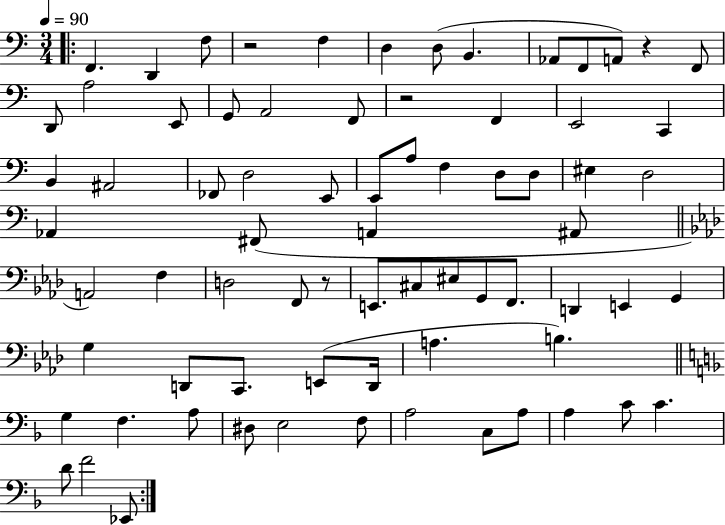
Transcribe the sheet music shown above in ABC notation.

X:1
T:
M:3/4
L:1/8
Q:1/4=90
K:C clef=bass
|: F,,3 D,,2 F, | z4 F,2 | D,2 (D, B,,3 | _A,, F,, =A,,) z2 F,, |
D,, A,4 E,, | G,, A,,4 F,, | z4 F,,2 | E,,4 C,,2 |
B,,2 ^A,,4 | _F,, D,4 E,, | E,, A, F,2 D, D, | ^E,2 D,4 |
_A,,2 (^F,, =A,,2 ^A,, ||
K:Ab clef=bass
=A,,4) F,2 | =D,4 F,, z | =E,,3/2 ^C, ^E, G,, F,,3/2 | =D,,2 =E,,2 G,,2 |
G,2 =D,, C,,3/2 (=E,, =D,,/2 | =A,3 =B,3) ||
K:Dm clef=bass
G,2 F,3 A, | ^D, E,4 F, | A,4 C, A, | A,2 C C3 |
D F4 _E,, :|